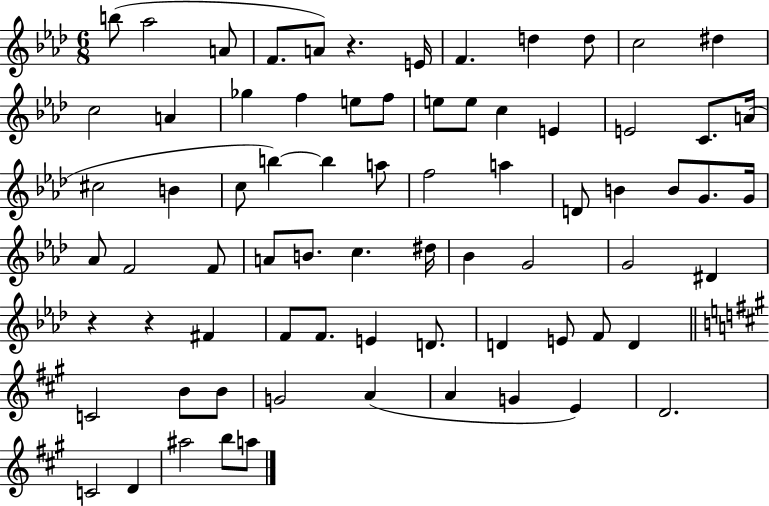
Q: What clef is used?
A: treble